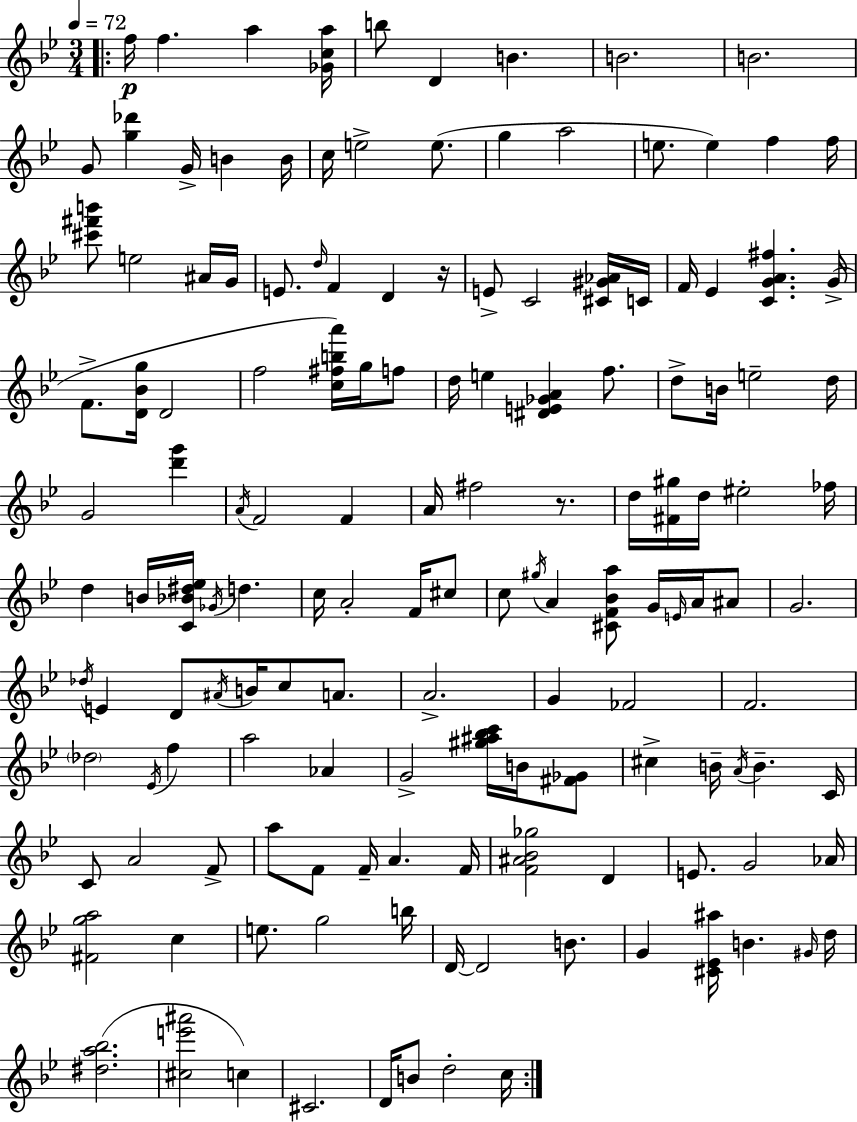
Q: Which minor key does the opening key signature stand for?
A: G minor